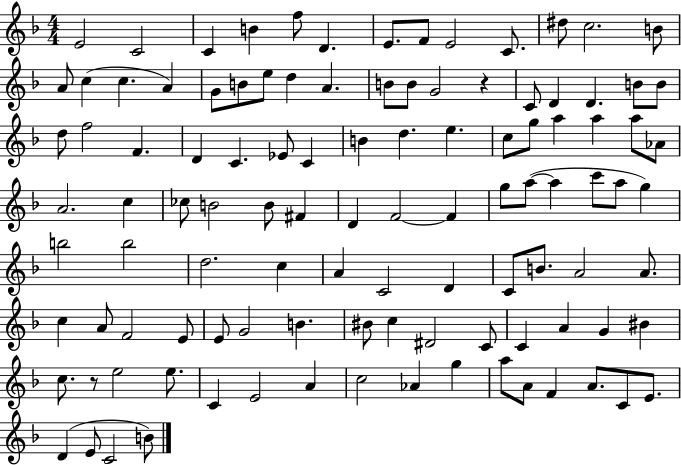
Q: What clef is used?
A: treble